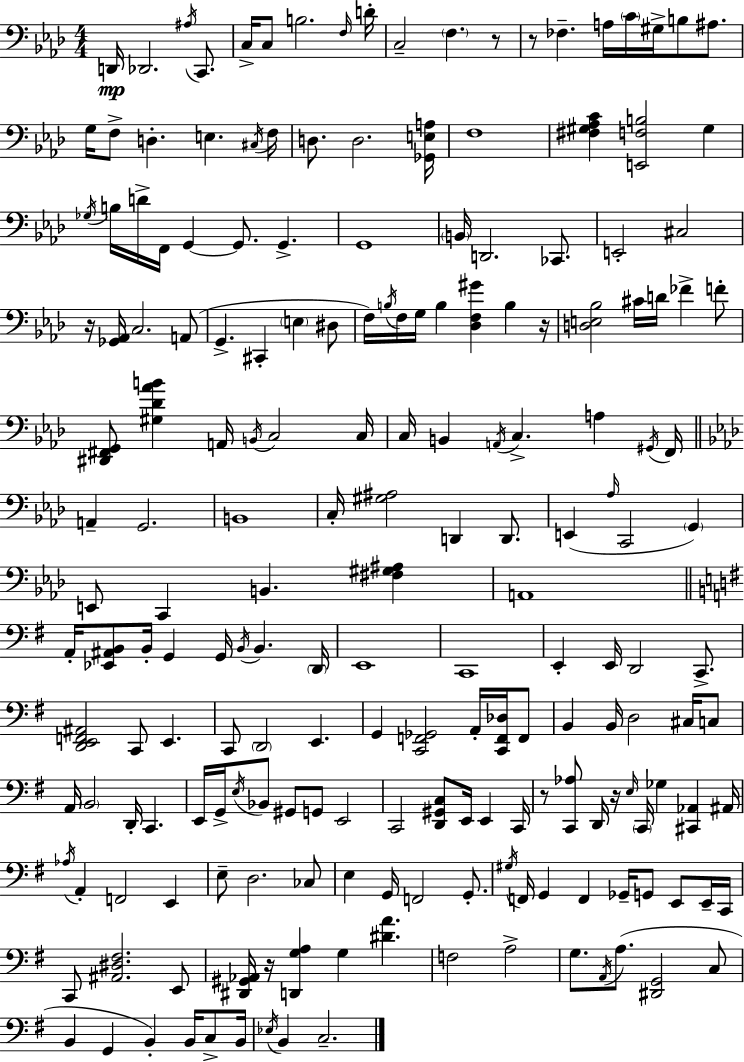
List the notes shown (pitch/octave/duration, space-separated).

D2/s Db2/h. {A#3/s} C2/e. C3/s C3/e B3/h. {F3/s} D4/s C3/h F3/q. R/e R/e Fb3/q. A3/s C4/s G#3/s B3/e A#3/e. G3/s F3/e D3/q. E3/q. {C#3/s} F3/s D3/e. D3/h. [Gb2,E3,A3]/s F3/w [F#3,G#3,Ab3,C4]/q [E2,F3,B3]/h G#3/q {Gb3/s} B3/s D4/s F2/s G2/q G2/e. G2/q. G2/w B2/s D2/h. Cb2/e. E2/h C#3/h R/s [Gb2,Ab2]/s C3/h. A2/e G2/q. C#2/q E3/q D#3/e F3/s {B3/s} F3/s G3/s B3/q [Db3,F3,G#4]/q B3/q R/s [D3,E3,Bb3]/h C#4/s D4/s Fb4/q F4/e [D#2,F#2,G2]/e [G#3,Db4,Ab4,B4]/q A2/s {B2/s} C3/h C3/s C3/s B2/q {A2/s} C3/q. A3/q {G#2/s} F2/s A2/q G2/h. B2/w C3/s [G#3,A#3]/h D2/q D2/e. E2/q {Ab3/s} C2/h G2/q E2/e C2/q B2/q. [F#3,G#3,A#3]/q A2/w A2/s [Eb2,A#2,B2]/e B2/s G2/q G2/s {B2/s} B2/q. D2/s E2/w C2/w E2/q E2/s D2/h C2/e. [D2,E2,F2,A#2]/h C2/e E2/q. C2/e D2/h E2/q. G2/q [C2,F2,Gb2]/h A2/s [C2,F2,Db3]/s F2/e B2/q B2/s D3/h C#3/s C3/e A2/s B2/h D2/s C2/q. E2/s G2/s {E3/s} Bb2/e G#2/e G2/e E2/h C2/h [D2,G#2,C3]/e E2/s E2/q C2/s R/e [C2,Ab3]/e D2/s R/s {E3/s} C2/s Gb3/q [C#2,Ab2]/q A#2/s {Ab3/s} A2/q F2/h E2/q E3/e D3/h. Cb3/e E3/q G2/s F2/h G2/e. {G#3/s} F2/s G2/q F2/q Gb2/s G2/e E2/e E2/s C2/s C2/e [A#2,D#3,F#3]/h. E2/e [D#2,G#2,Ab2]/s R/s [D2,G3,A3]/q G3/q [D#4,A4]/q. F3/h A3/h G3/e. {A2/s} A3/e. [D#2,G2]/h C3/e B2/q G2/q B2/q B2/s C3/e B2/s {Eb3/s} B2/q C3/h.